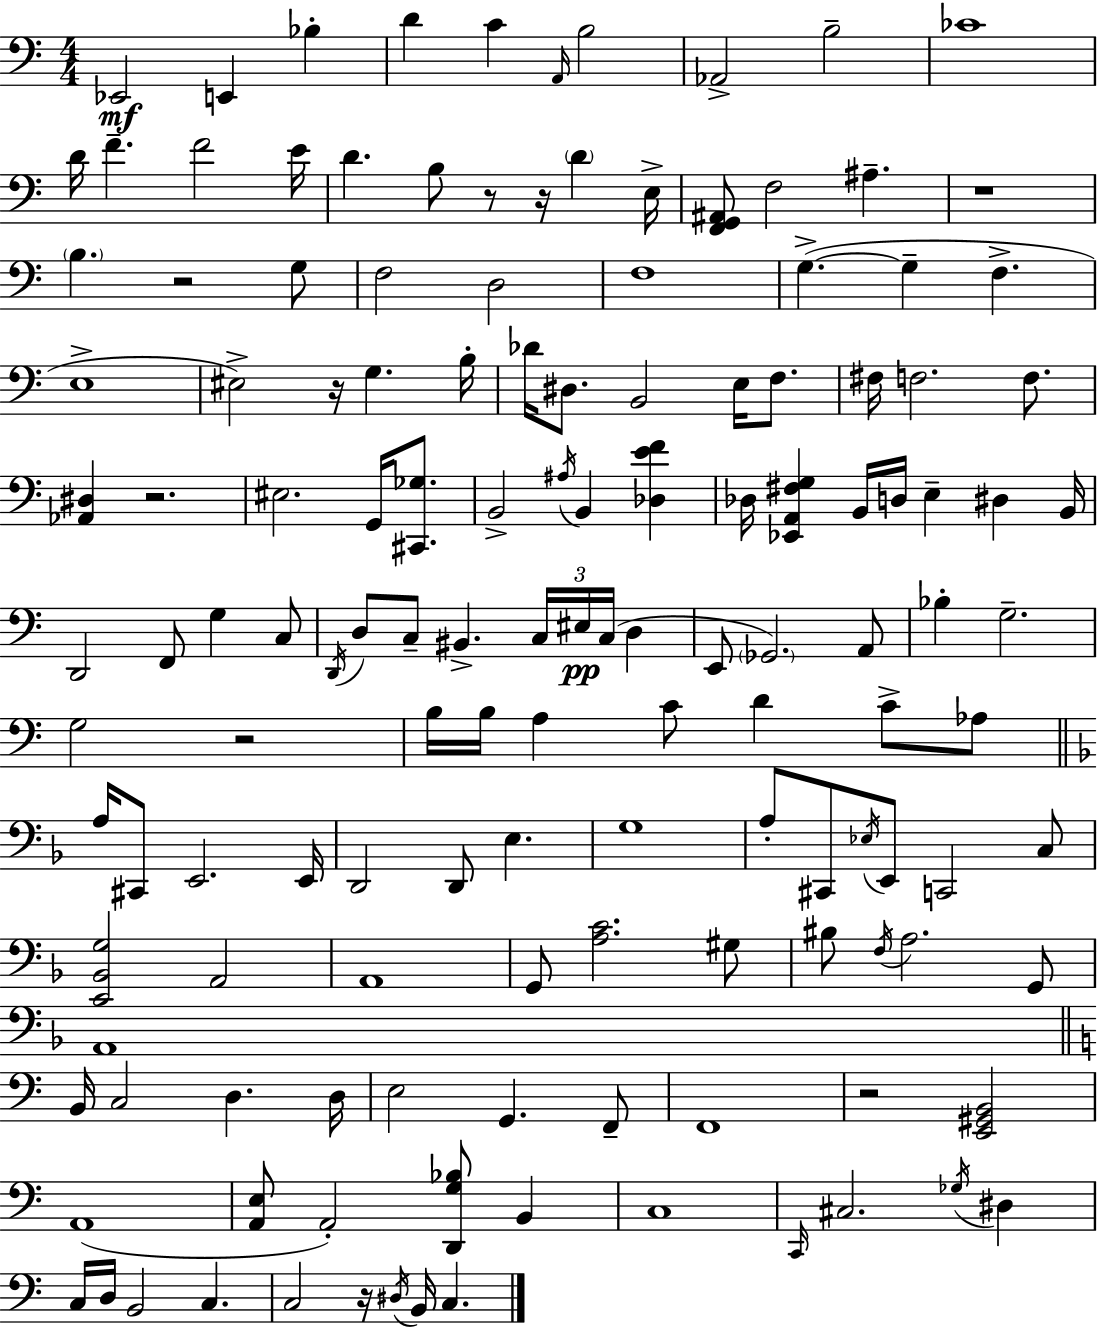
{
  \clef bass
  \numericTimeSignature
  \time 4/4
  \key c \major
  ees,2\mf e,4 bes4-. | d'4 c'4 \grace { a,16 } b2 | aes,2-> b2-- | ces'1 | \break d'16 f'4.-- f'2 e'16 | d'4. b8 r8 r16 \parenthesize d'4 e16-> | <f, g, ais,>8 f2 ais4.-- | r1 | \break \parenthesize b4. r2 g8 | f2 d2 | f1 | g4.->~( g4-- f4.-> | \break e1-> | eis2->) r16 g4. b16-. | des'16 dis8. b,2 e16 f8. | fis16 f2. f8. | \break <aes, dis>4 r2. | eis2. g,16 <cis, ges>8. | b,2-> \acciaccatura { ais16 } b,4 <des e' f'>4 | des16 <ees, a, fis g>4 b,16 d16 e4-- dis4 b,16 | \break d,2 f,8 g4 c8 | \acciaccatura { d,16 } d8 c8-- bis,4.-> \tuplet 3/2 { c16 eis16\pp c16( } d4 | e,8 \parenthesize ges,2.) a,8 | bes4-. g2.-- | \break g2 r2 | b16 b16 a4 c'8 d'4 c'8-> aes8 | \bar "||" \break \key d \minor a16 cis,8 e,2. e,16 | d,2 d,8 e4. | g1 | a8-. cis,8 \acciaccatura { ees16 } e,8 c,2 c8 | \break <e, bes, g>2 a,2 | a,1 | g,8 <a c'>2. gis8 | bis8 \acciaccatura { f16 } a2. g,8 | \break a,1 | \bar "||" \break \key c \major b,16 c2 d4. d16 | e2 g,4. f,8-- | f,1 | r2 <e, gis, b,>2 | \break a,1( | <a, e>8 a,2-.) <d, g bes>8 b,4 | c1 | \grace { c,16 } cis2. \acciaccatura { ges16 } dis4 | \break c16 d16 b,2 c4. | c2 r16 \acciaccatura { dis16 } b,16 c4. | \bar "|."
}